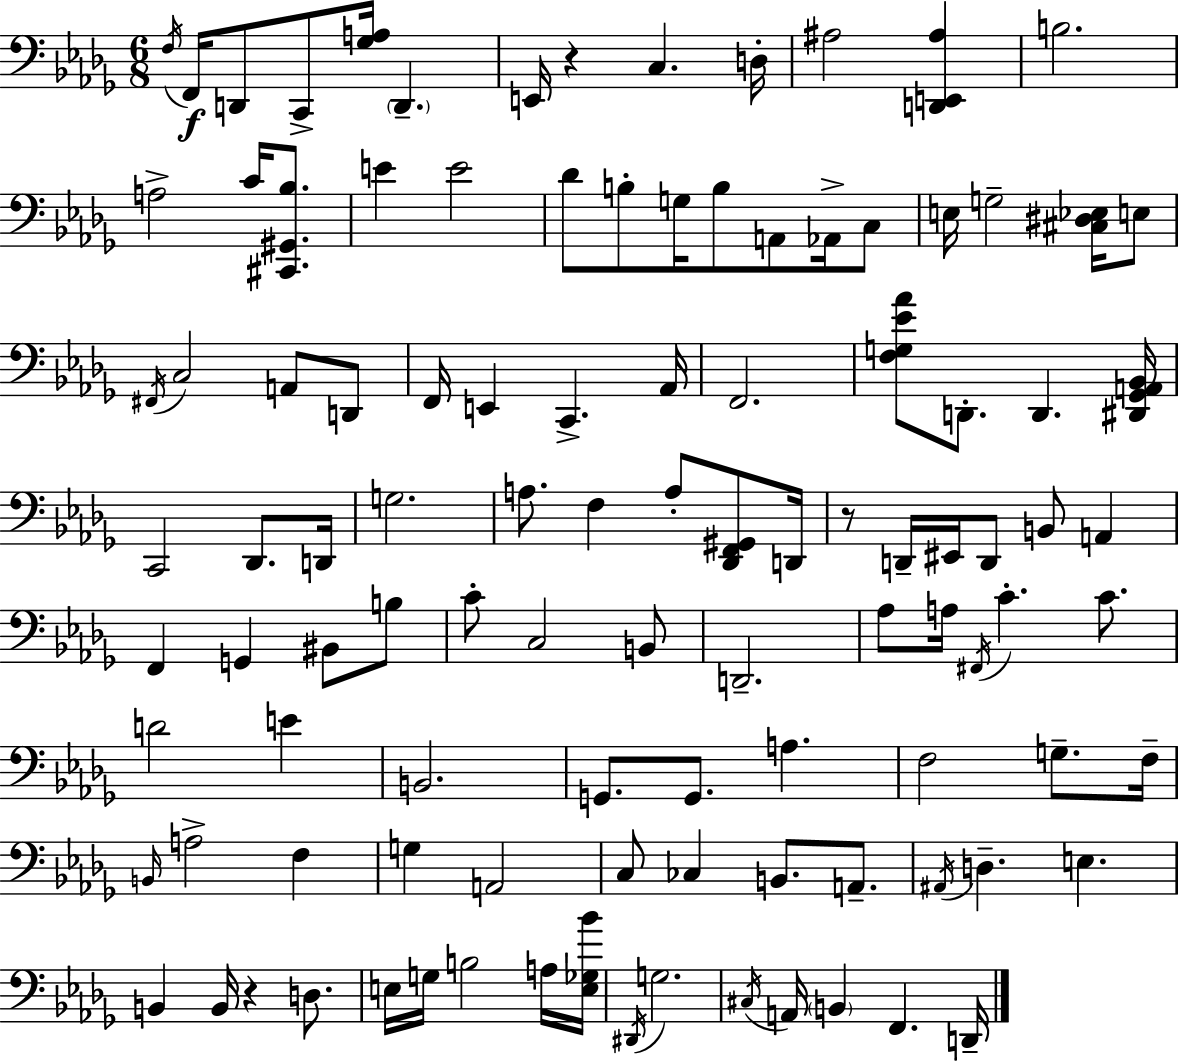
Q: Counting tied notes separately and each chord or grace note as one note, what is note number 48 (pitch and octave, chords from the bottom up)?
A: A3